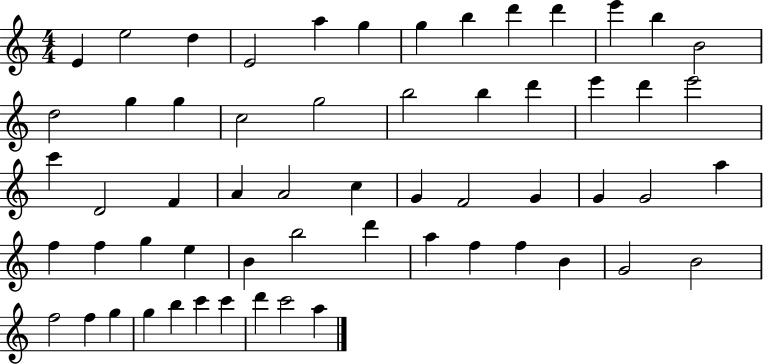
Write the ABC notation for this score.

X:1
T:
M:4/4
L:1/8
K:C
E2 e4 d2 | E4 a2 g2 | g2 b2 d'2 d'2 | e'2 b2 B4 |
d4 g2 g2 | c4 g4 | b4 b2 d'2 | e'2 d'2 e'4 |
c'2 D4 F2 | A2 A4 c2 | G2 F4 G2 | G2 G4 a2 |
f2 f2 g2 e2 | B2 b4 d'2 | a2 f2 f2 B2 | G4 B4 |
f4 f2 g2 | g2 b2 c'2 c'2 | d'2 c'4 a2 |]